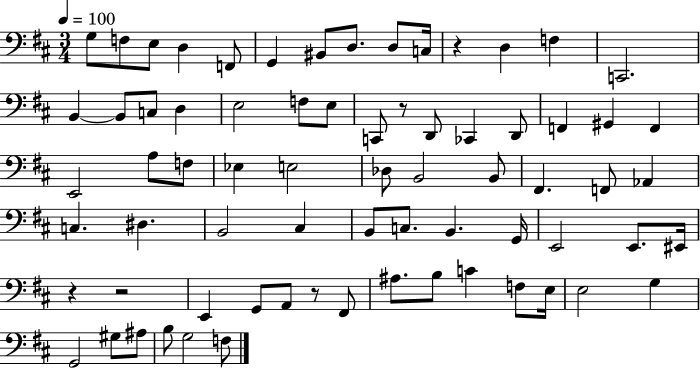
{
  \clef bass
  \numericTimeSignature
  \time 3/4
  \key d \major
  \tempo 4 = 100
  g8 f8 e8 d4 f,8 | g,4 bis,8 d8. d8 c16 | r4 d4 f4 | c,2. | \break b,4~ b,8 c8 d4 | e2 f8 e8 | c,8 r8 d,8 ces,4 d,8 | f,4 gis,4 f,4 | \break e,2 a8 f8 | ees4 e2 | des8 b,2 b,8 | fis,4. f,8 aes,4 | \break c4. dis4. | b,2 cis4 | b,8 c8. b,4. g,16 | e,2 e,8. eis,16 | \break r4 r2 | e,4 g,8 a,8 r8 fis,8 | ais8. b8 c'4 f8 e16 | e2 g4 | \break g,2 gis8 ais8 | b8 g2 f8 | \bar "|."
}